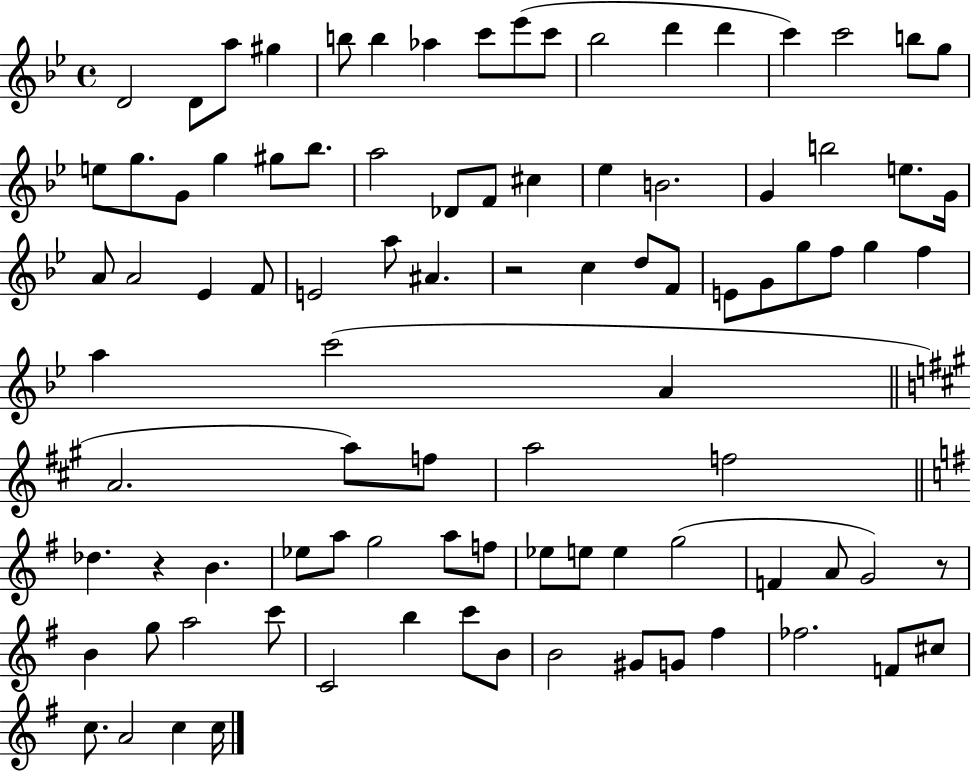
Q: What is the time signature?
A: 4/4